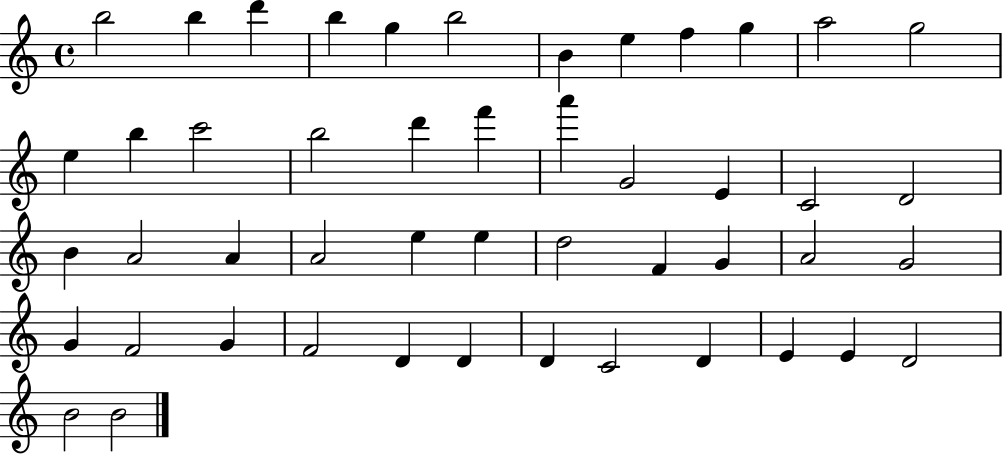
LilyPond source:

{
  \clef treble
  \time 4/4
  \defaultTimeSignature
  \key c \major
  b''2 b''4 d'''4 | b''4 g''4 b''2 | b'4 e''4 f''4 g''4 | a''2 g''2 | \break e''4 b''4 c'''2 | b''2 d'''4 f'''4 | a'''4 g'2 e'4 | c'2 d'2 | \break b'4 a'2 a'4 | a'2 e''4 e''4 | d''2 f'4 g'4 | a'2 g'2 | \break g'4 f'2 g'4 | f'2 d'4 d'4 | d'4 c'2 d'4 | e'4 e'4 d'2 | \break b'2 b'2 | \bar "|."
}